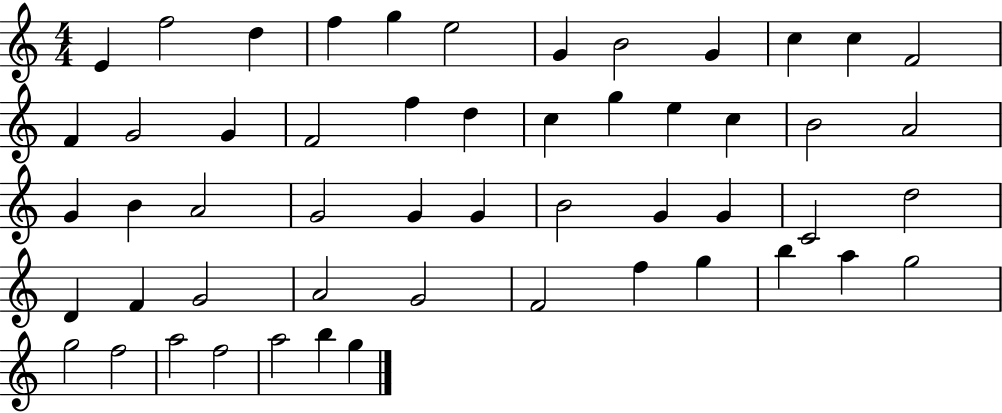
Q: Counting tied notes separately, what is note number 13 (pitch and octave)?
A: F4